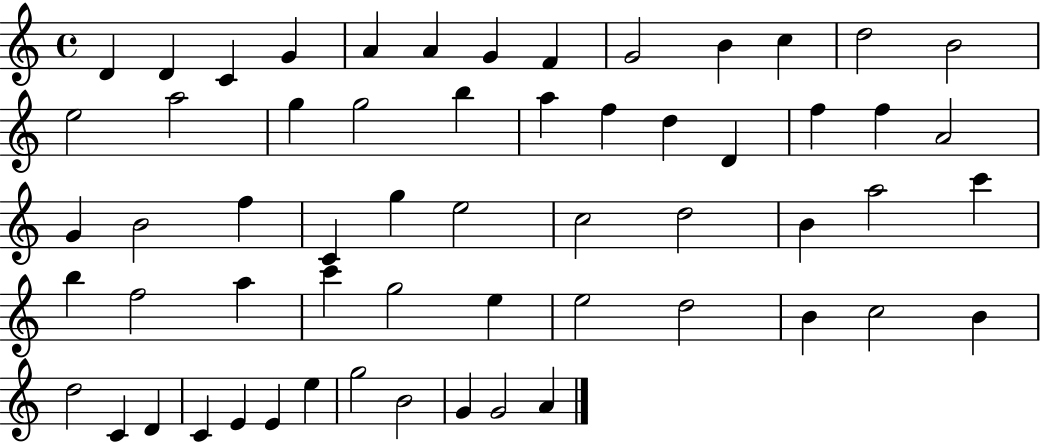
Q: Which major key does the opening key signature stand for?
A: C major